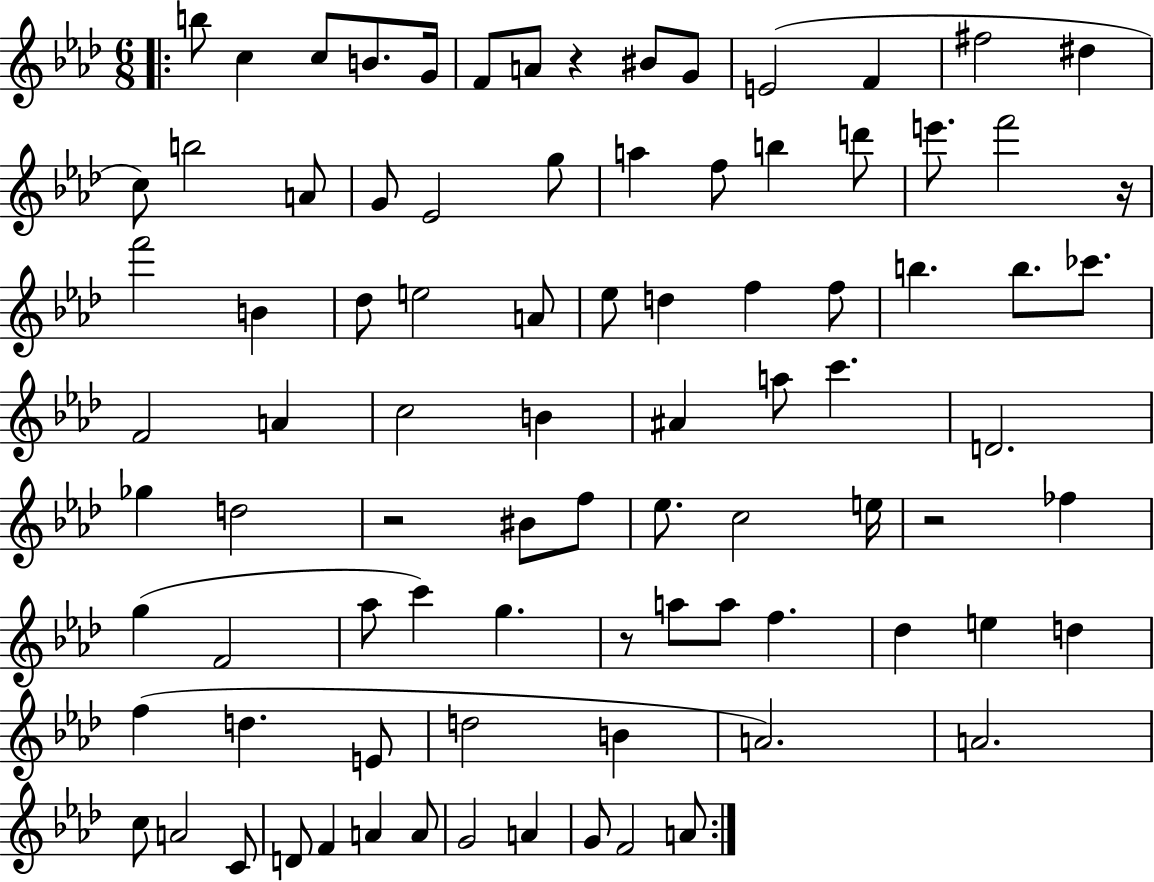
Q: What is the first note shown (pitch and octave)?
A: B5